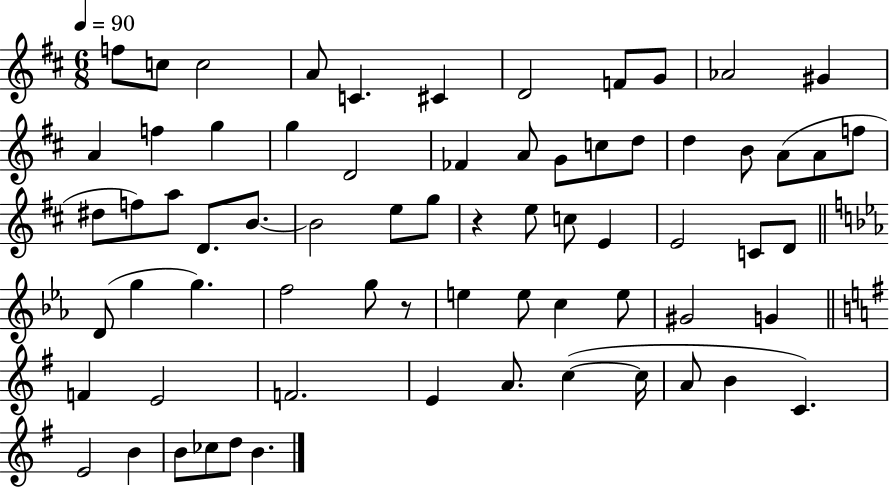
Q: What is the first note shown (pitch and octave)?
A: F5